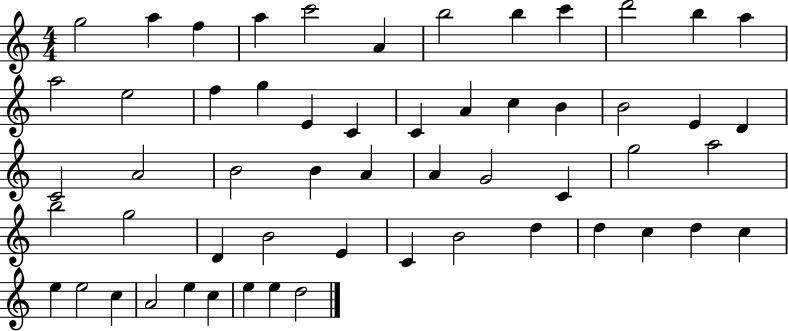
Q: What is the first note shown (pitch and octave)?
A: G5